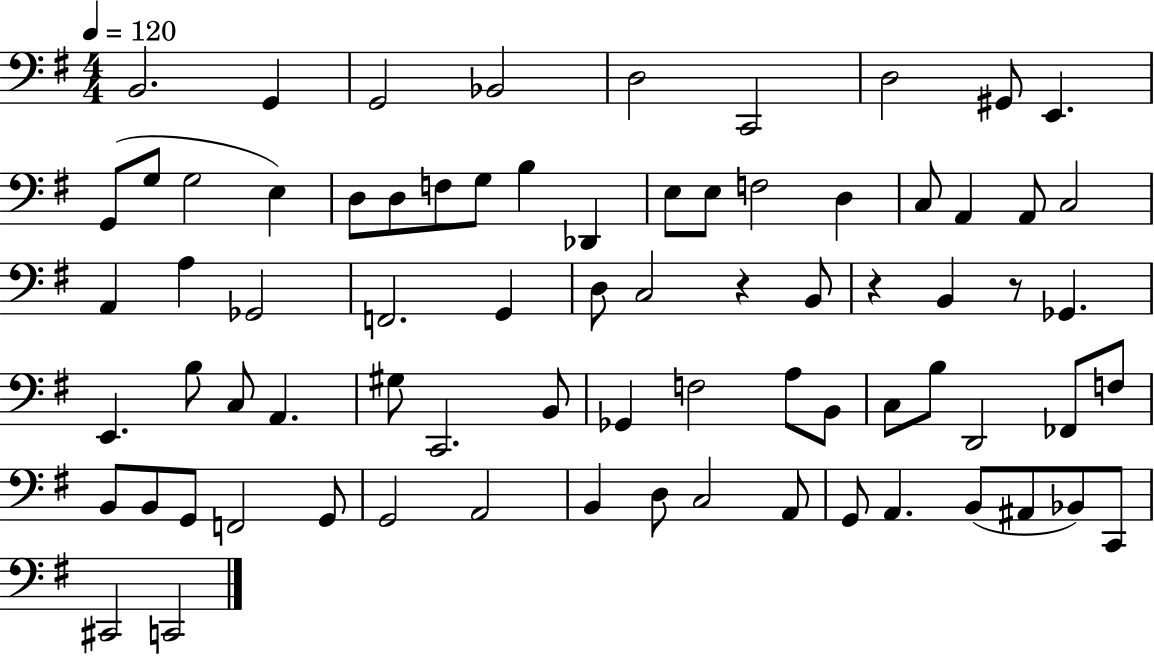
B2/h. G2/q G2/h Bb2/h D3/h C2/h D3/h G#2/e E2/q. G2/e G3/e G3/h E3/q D3/e D3/e F3/e G3/e B3/q Db2/q E3/e E3/e F3/h D3/q C3/e A2/q A2/e C3/h A2/q A3/q Gb2/h F2/h. G2/q D3/e C3/h R/q B2/e R/q B2/q R/e Gb2/q. E2/q. B3/e C3/e A2/q. G#3/e C2/h. B2/e Gb2/q F3/h A3/e B2/e C3/e B3/e D2/h Fb2/e F3/e B2/e B2/e G2/e F2/h G2/e G2/h A2/h B2/q D3/e C3/h A2/e G2/e A2/q. B2/e A#2/e Bb2/e C2/e C#2/h C2/h